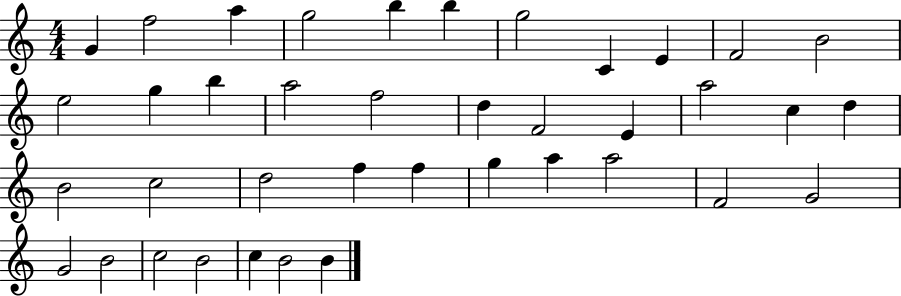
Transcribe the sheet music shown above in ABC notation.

X:1
T:
M:4/4
L:1/8
K:C
G2 f4 a2 | g4 b2 b2 | g4 C2 E2 | F4 B4 |
e4 g2 b2 | a4 f4 | d2 F4 E2 | a4 c2 d2 |
B4 c4 | d4 f2 f2 | g2 a2 a4 | F4 G4 |
G4 B4 | c4 B4 | c2 B4 B2 |]